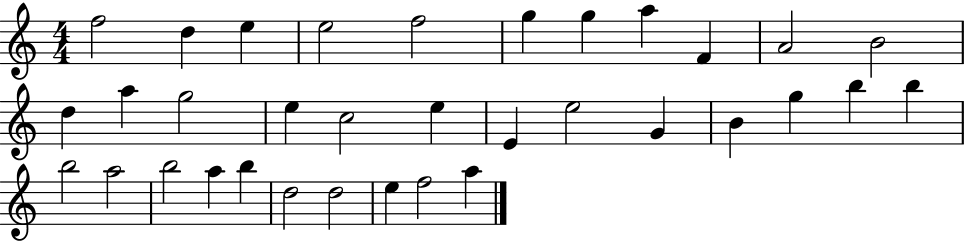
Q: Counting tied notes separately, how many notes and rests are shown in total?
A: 34